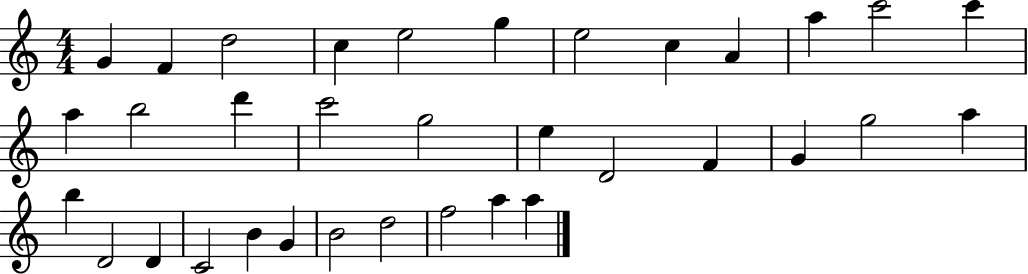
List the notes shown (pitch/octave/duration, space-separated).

G4/q F4/q D5/h C5/q E5/h G5/q E5/h C5/q A4/q A5/q C6/h C6/q A5/q B5/h D6/q C6/h G5/h E5/q D4/h F4/q G4/q G5/h A5/q B5/q D4/h D4/q C4/h B4/q G4/q B4/h D5/h F5/h A5/q A5/q